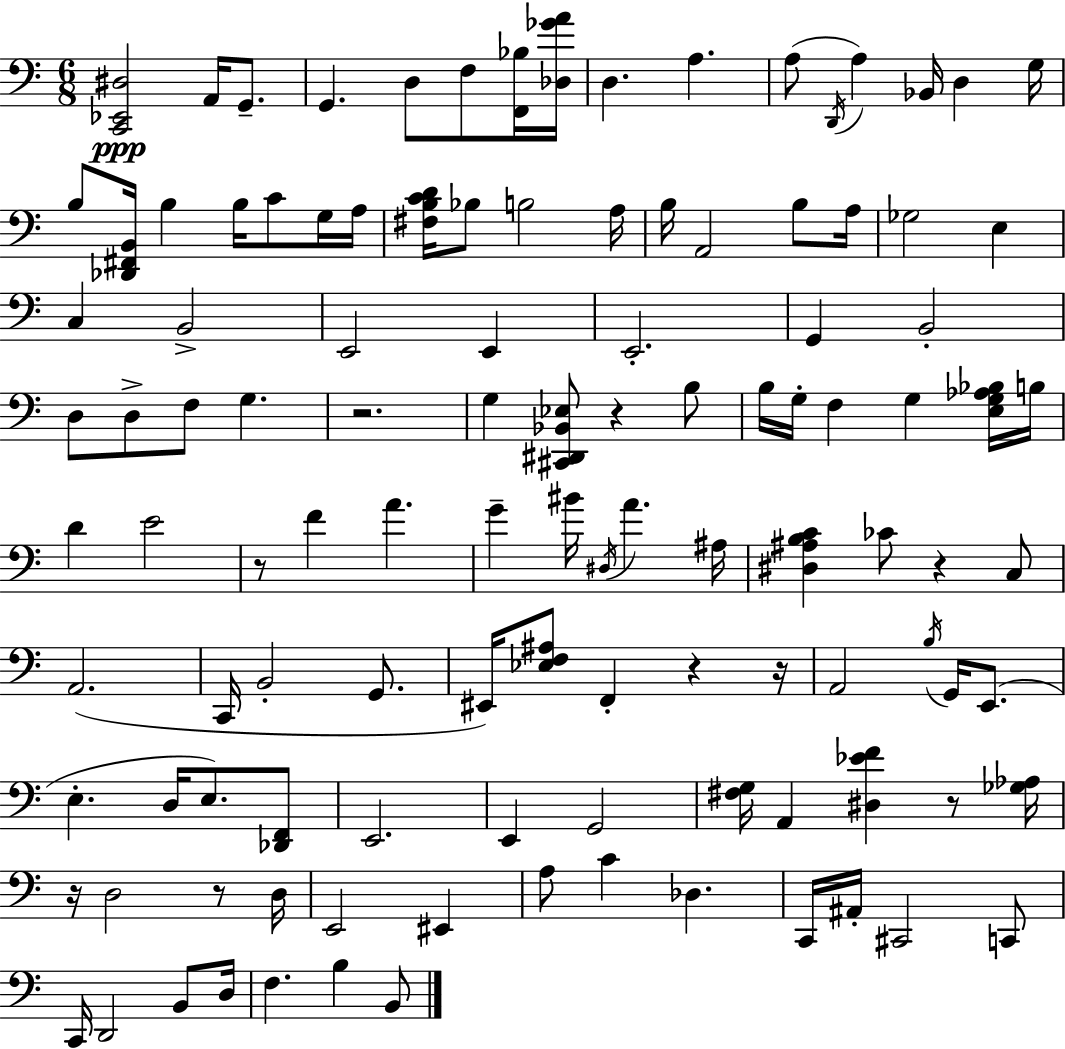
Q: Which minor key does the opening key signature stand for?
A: A minor